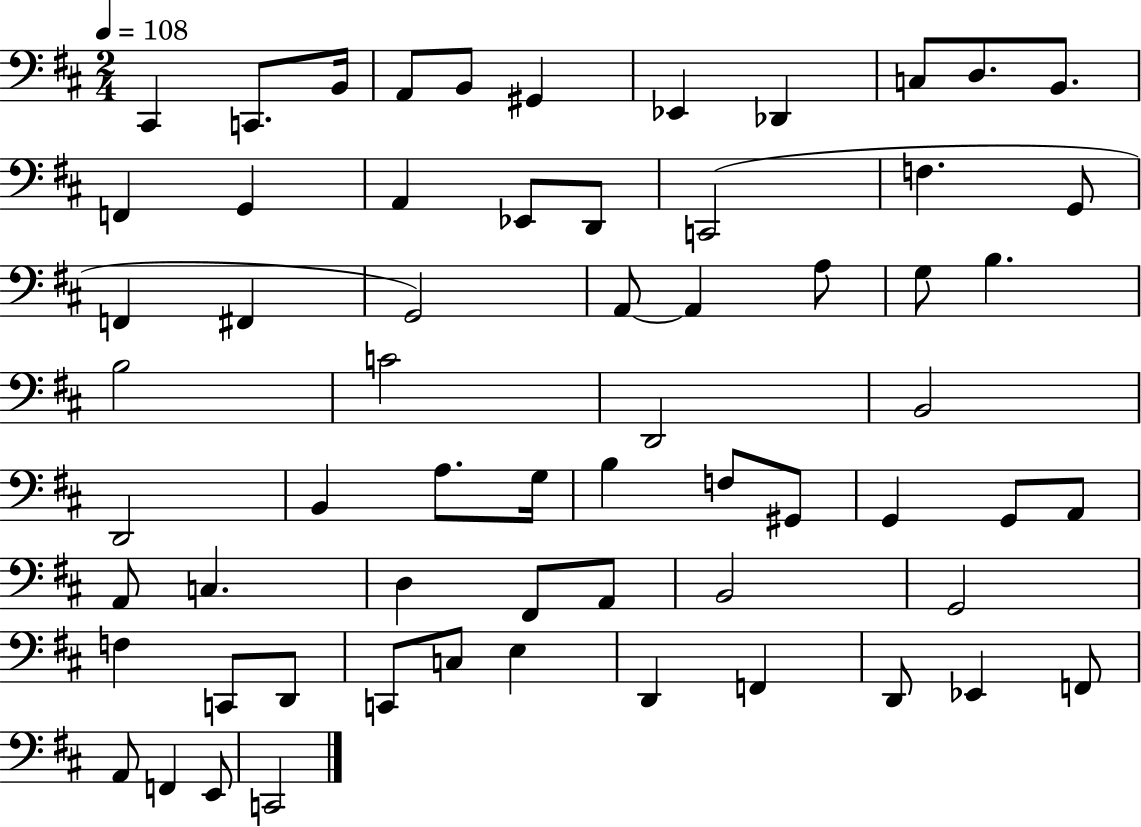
C#2/q C2/e. B2/s A2/e B2/e G#2/q Eb2/q Db2/q C3/e D3/e. B2/e. F2/q G2/q A2/q Eb2/e D2/e C2/h F3/q. G2/e F2/q F#2/q G2/h A2/e A2/q A3/e G3/e B3/q. B3/h C4/h D2/h B2/h D2/h B2/q A3/e. G3/s B3/q F3/e G#2/e G2/q G2/e A2/e A2/e C3/q. D3/q F#2/e A2/e B2/h G2/h F3/q C2/e D2/e C2/e C3/e E3/q D2/q F2/q D2/e Eb2/q F2/e A2/e F2/q E2/e C2/h